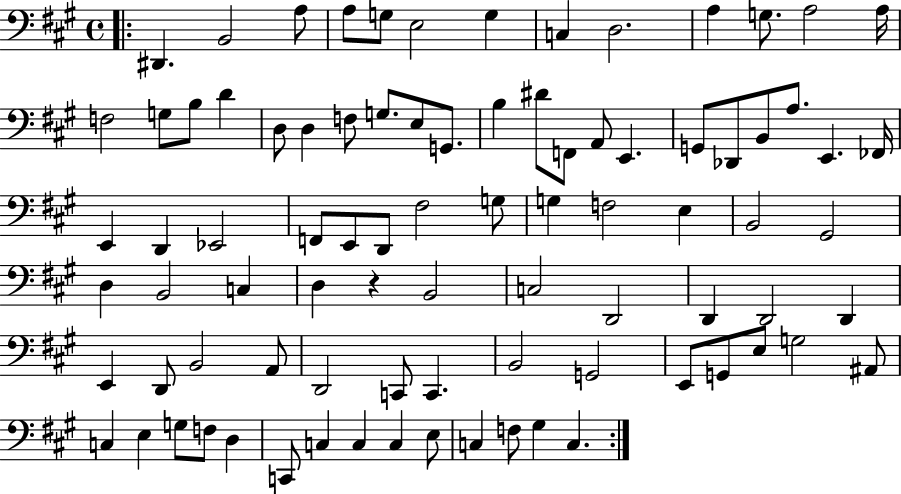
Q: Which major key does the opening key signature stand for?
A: A major